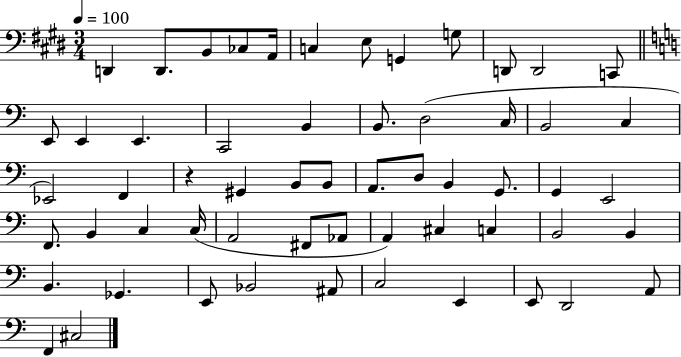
X:1
T:
M:3/4
L:1/8
Q:1/4=100
K:E clef=bass
=D,,2 =D,,3/2 B,, _C, A,,/2 | =C,2 E, =G,,2 =G, | =D,, =D,,4 =C,, ||
K:C clef=bass
E,, E,,2 E,,3 | C,,4 B,,2 | B,,3/2 (D,4 C,/2 | B,,4 C,2 |
_E,,4) F,,2 | z2 ^G,,2 B,, B,, | A,,3/2 D, B,,2 G,,3/2 | G,,2 E,,4 |
F,,3/2 B,,2 C,2 (C,/2 | A,,4 ^F,, _A,, | A,,2) ^C,2 =C,2 | B,,4 B,,2 |
B,,3 _G,,3 | E,, _B,,4 ^A,, | C,4 E,,2 | E,, D,,4 A,, |
F,,2 ^C,4 |]